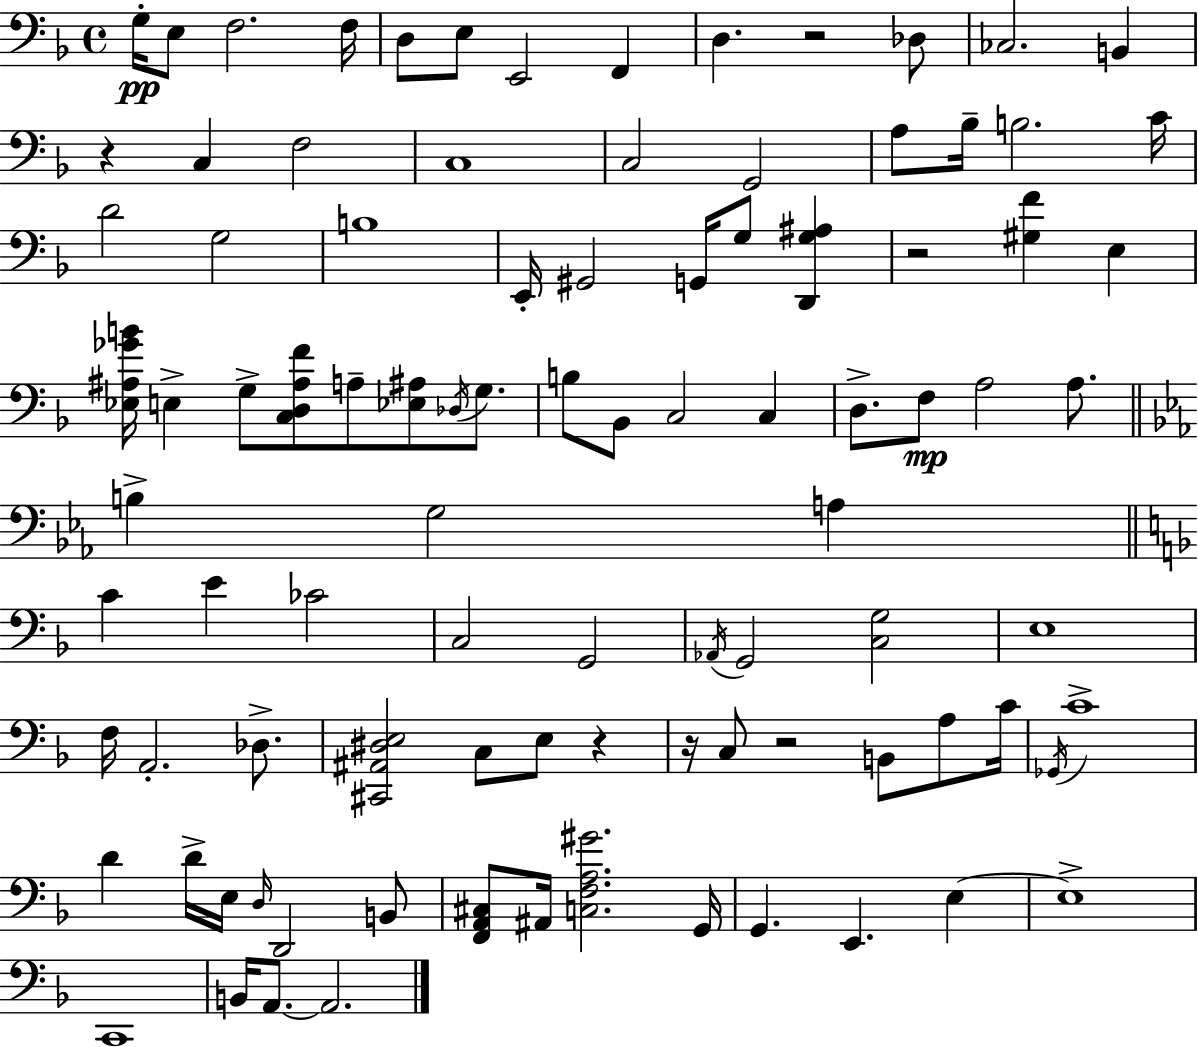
G3/s E3/e F3/h. F3/s D3/e E3/e E2/h F2/q D3/q. R/h Db3/e Cb3/h. B2/q R/q C3/q F3/h C3/w C3/h G2/h A3/e Bb3/s B3/h. C4/s D4/h G3/h B3/w E2/s G#2/h G2/s G3/e [D2,G3,A#3]/q R/h [G#3,F4]/q E3/q [Eb3,A#3,Gb4,B4]/s E3/q G3/e [C3,D3,A#3,F4]/e A3/e [Eb3,A#3]/e {Db3/s} G3/e. B3/e Bb2/e C3/h C3/q D3/e. F3/e A3/h A3/e. B3/q G3/h A3/q C4/q E4/q Cb4/h C3/h G2/h {Ab2/s} G2/h [C3,G3]/h E3/w F3/s A2/h. Db3/e. [C#2,A#2,D#3,E3]/h C3/e E3/e R/q R/s C3/e R/h B2/e A3/e C4/s {Gb2/s} C4/w D4/q D4/s E3/s {D3/s} D2/h B2/e [F2,A2,C#3]/e A#2/s [C3,F3,A3,G#4]/h. G2/s G2/q. E2/q. E3/q E3/w C2/w B2/s A2/e. A2/h.